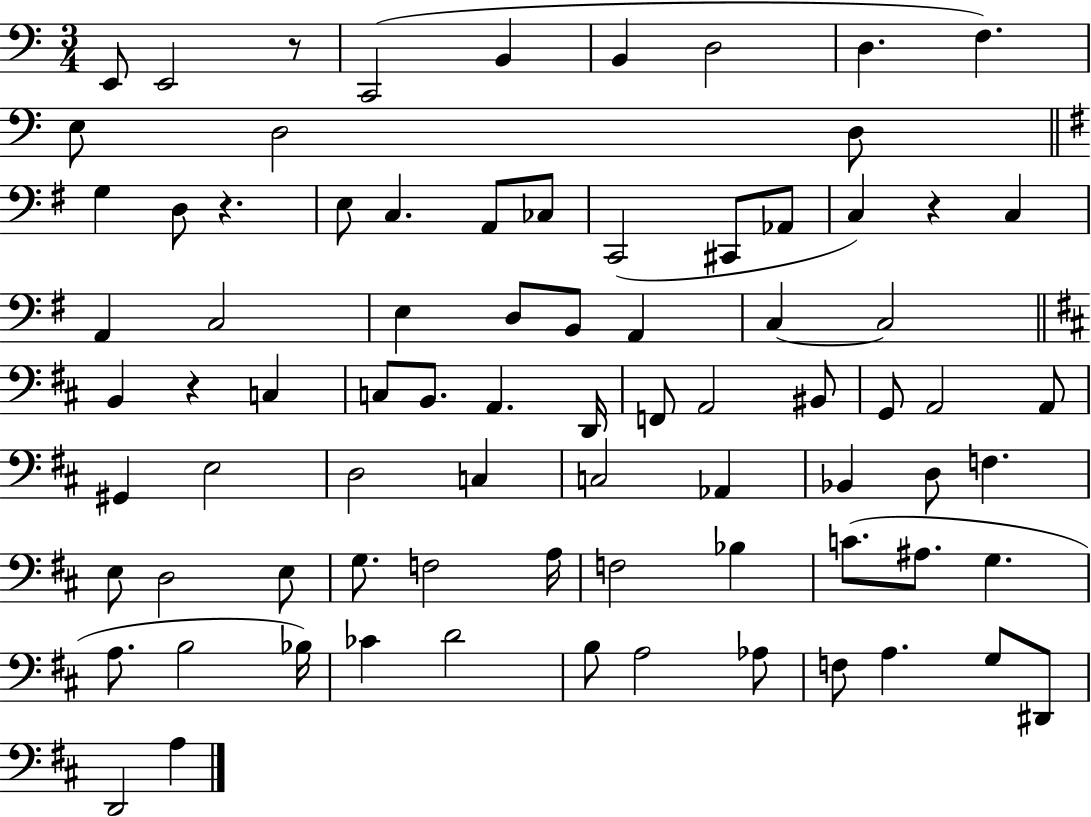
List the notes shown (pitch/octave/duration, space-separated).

E2/e E2/h R/e C2/h B2/q B2/q D3/h D3/q. F3/q. E3/e D3/h D3/e G3/q D3/e R/q. E3/e C3/q. A2/e Cb3/e C2/h C#2/e Ab2/e C3/q R/q C3/q A2/q C3/h E3/q D3/e B2/e A2/q C3/q C3/h B2/q R/q C3/q C3/e B2/e. A2/q. D2/s F2/e A2/h B#2/e G2/e A2/h A2/e G#2/q E3/h D3/h C3/q C3/h Ab2/q Bb2/q D3/e F3/q. E3/e D3/h E3/e G3/e. F3/h A3/s F3/h Bb3/q C4/e. A#3/e. G3/q. A3/e. B3/h Bb3/s Cb4/q D4/h B3/e A3/h Ab3/e F3/e A3/q. G3/e D#2/e D2/h A3/q